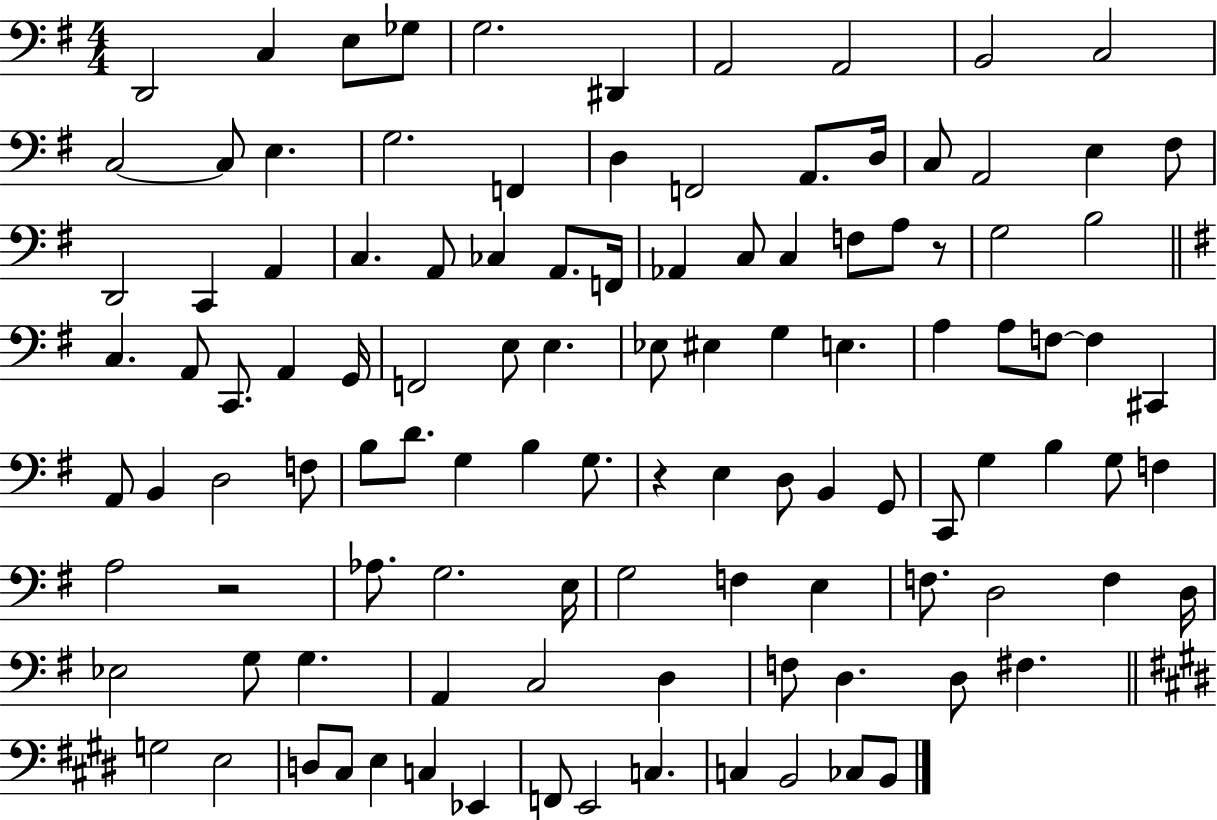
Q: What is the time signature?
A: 4/4